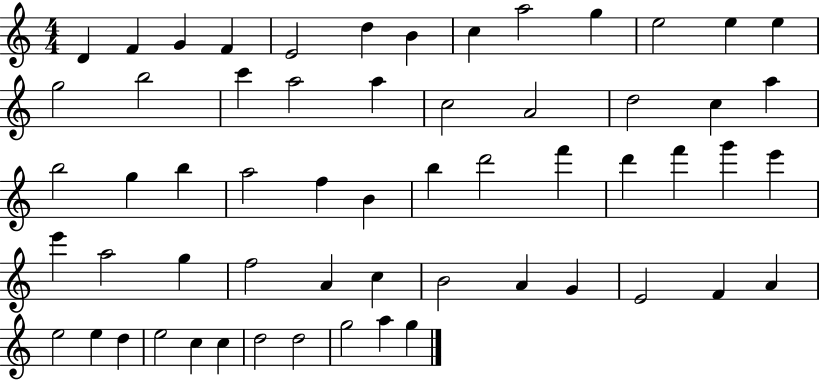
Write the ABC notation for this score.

X:1
T:
M:4/4
L:1/8
K:C
D2 F2 G2 F2 | E4 d2 B2 | c2 a4 g2 | e4 e2 e2 |
g4 b4 | c'2 a4 a2 | c4 A4 | d4 c2 a2 |
b4 g2 b2 | a4 f2 B2 | b2 d'4 f'2 | d'2 f'2 g'2 e'2 |
e'2 a4 g2 | f4 A2 c2 | B4 A2 G2 | E4 F2 A2 |
e4 e2 d2 | e4 c2 c2 | d4 d4 | g4 a2 g2 |]